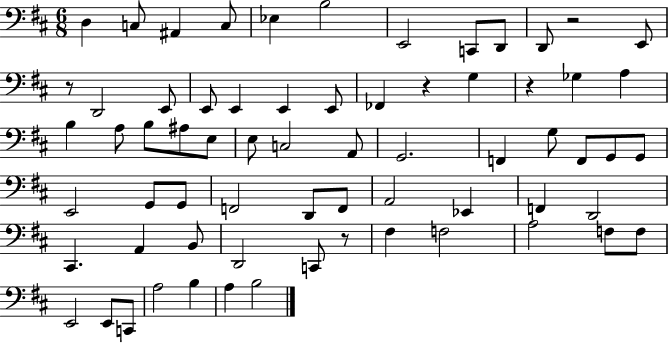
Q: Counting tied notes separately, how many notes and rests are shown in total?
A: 67